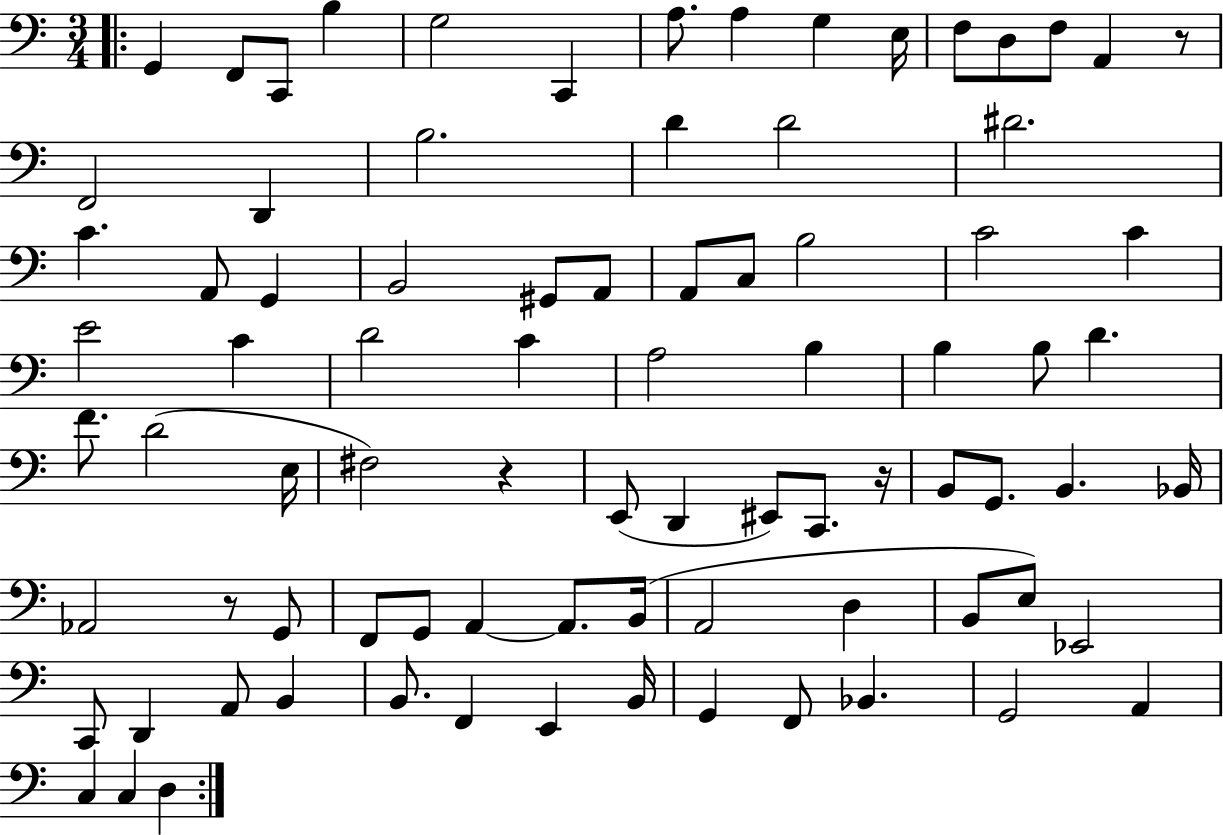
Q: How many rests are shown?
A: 4